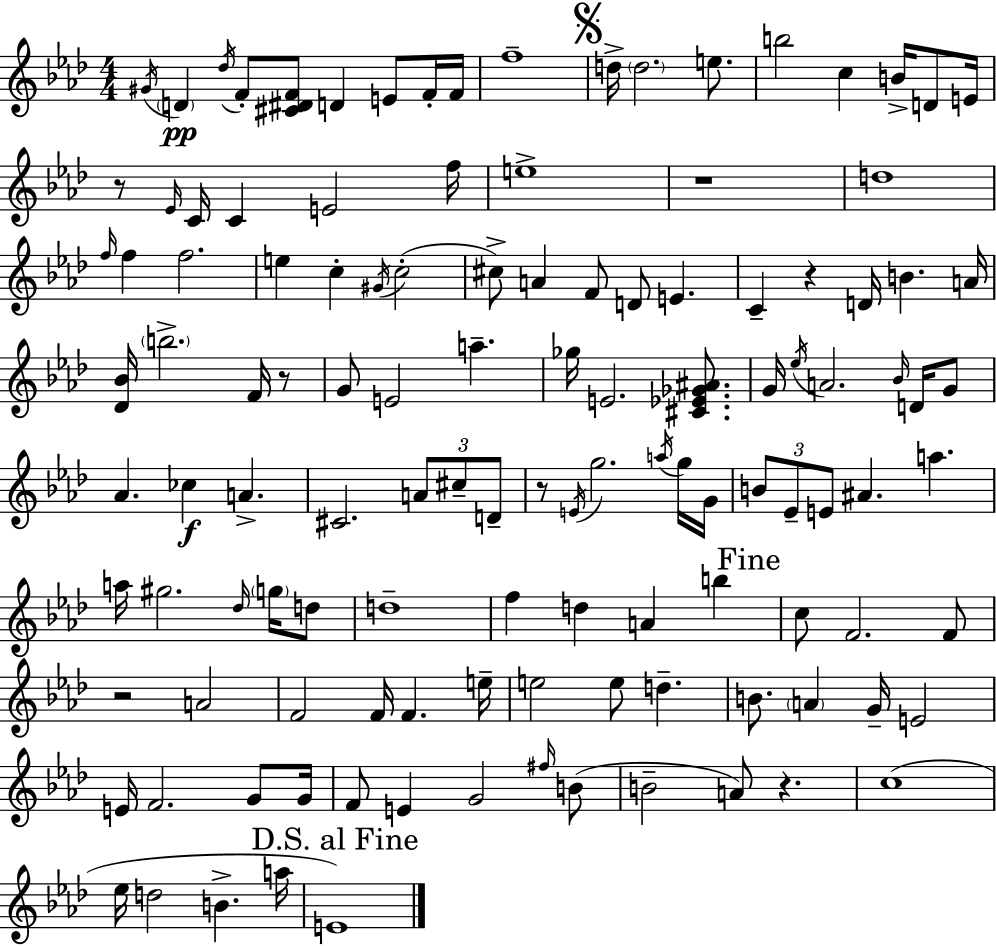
{
  \clef treble
  \numericTimeSignature
  \time 4/4
  \key aes \major
  \acciaccatura { gis'16 }\pp \parenthesize d'4 \acciaccatura { des''16 } f'8-. <cis' dis' f'>8 d'4 e'8 f'16-. f'16 | f''1-- | \mark \markup { \musicglyph "scripts.segno" } d''16-> \parenthesize d''2. e''8. | b''2 c''4 b'16-> d'8 e'16 | \break r8 \grace { ees'16 } c'16 c'4 e'2 f''16 | e''1-> | r1 | d''1 | \break \grace { f''16 } f''4 f''2. | e''4 c''4-. \acciaccatura { gis'16 }( c''2-. | cis''8->) a'4 f'8 d'8 e'4. | c'4-- r4 d'16 b'4. a'16 | \break <des' bes'>16 \parenthesize b''2.-> f'16 r8 | g'8 e'2 a''4.-- | ges''16 e'2. <cis' ees' ges' ais'>8. | g'16 \acciaccatura { ees''16 } a'2. \grace { bes'16 } d'16 g'8 | \break aes'4. ces''4\f a'4.-> | cis'2. \tuplet 3/2 { a'8 cis''8-- d'8-- } | r8 \acciaccatura { e'16 } g''2. \acciaccatura { a''16 } g''16 g'16 | \tuplet 3/2 { b'8 ees'8-- e'8 } ais'4. a''4. | \break a''16 gis''2. \grace { des''16 } \parenthesize g''16 d''8 | d''1-- | f''4 d''4 a'4 b''4 | \once \override Score.RehearsalMark.break-visibility = #begin-of-line-invisible \once \override Score.RehearsalMark.self-alignment-X = #RIGHT \mark "Fine" c''8 f'2. f'8 | \break r2 a'2 | f'2 f'16 f'4. e''16-- | e''2 e''8 d''4.-- | b'8. \parenthesize a'4 g'16-- e'2 | \break e'16 f'2. g'8 g'16 | f'8 e'4 g'2 \grace { fis''16 }( b'8 | b'2-- a'8) r4. | c''1( | \break ees''16 d''2 b'4.-> a''16 | e'1) | \once \override Score.RehearsalMark.break-visibility = #begin-of-line-invisible \once \override Score.RehearsalMark.self-alignment-X = #RIGHT \mark "D.S. al Fine" \bar "|."
}